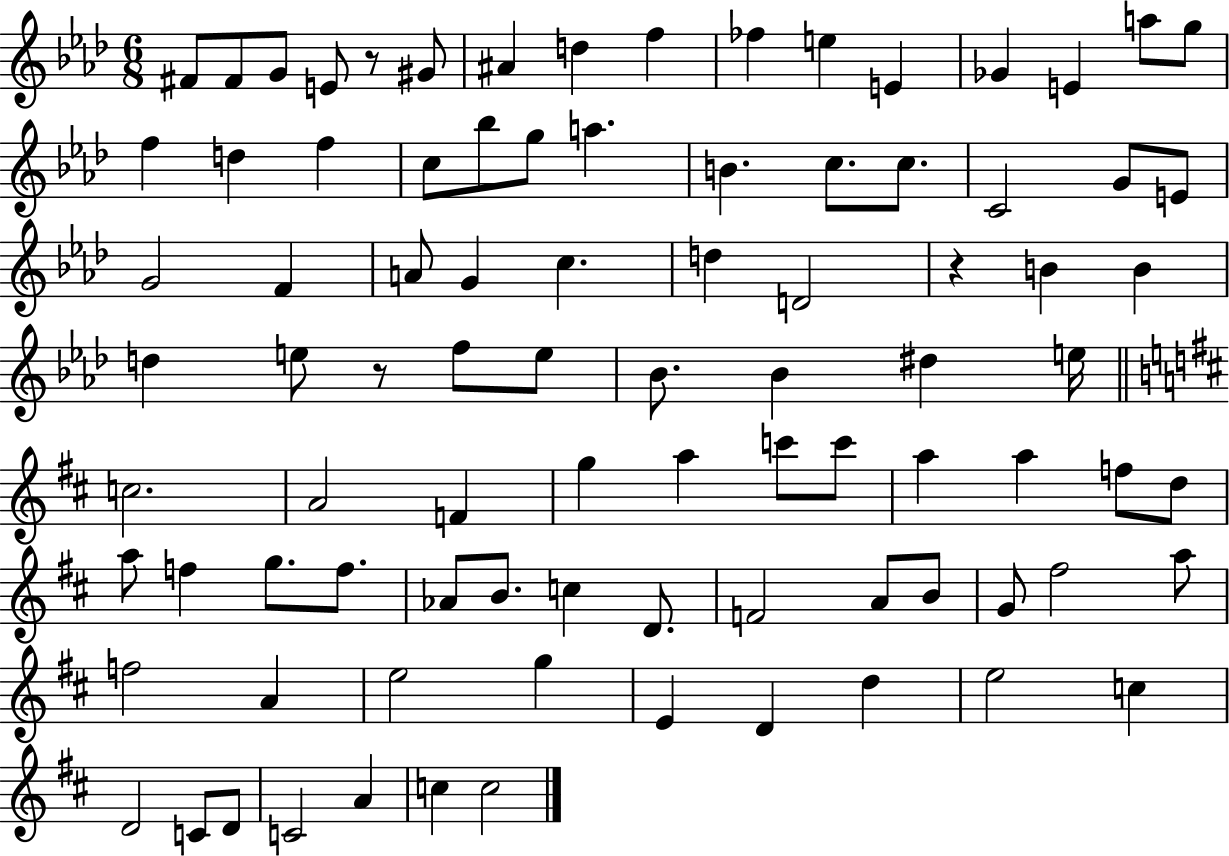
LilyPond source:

{
  \clef treble
  \numericTimeSignature
  \time 6/8
  \key aes \major
  fis'8 fis'8 g'8 e'8 r8 gis'8 | ais'4 d''4 f''4 | fes''4 e''4 e'4 | ges'4 e'4 a''8 g''8 | \break f''4 d''4 f''4 | c''8 bes''8 g''8 a''4. | b'4. c''8. c''8. | c'2 g'8 e'8 | \break g'2 f'4 | a'8 g'4 c''4. | d''4 d'2 | r4 b'4 b'4 | \break d''4 e''8 r8 f''8 e''8 | bes'8. bes'4 dis''4 e''16 | \bar "||" \break \key b \minor c''2. | a'2 f'4 | g''4 a''4 c'''8 c'''8 | a''4 a''4 f''8 d''8 | \break a''8 f''4 g''8. f''8. | aes'8 b'8. c''4 d'8. | f'2 a'8 b'8 | g'8 fis''2 a''8 | \break f''2 a'4 | e''2 g''4 | e'4 d'4 d''4 | e''2 c''4 | \break d'2 c'8 d'8 | c'2 a'4 | c''4 c''2 | \bar "|."
}